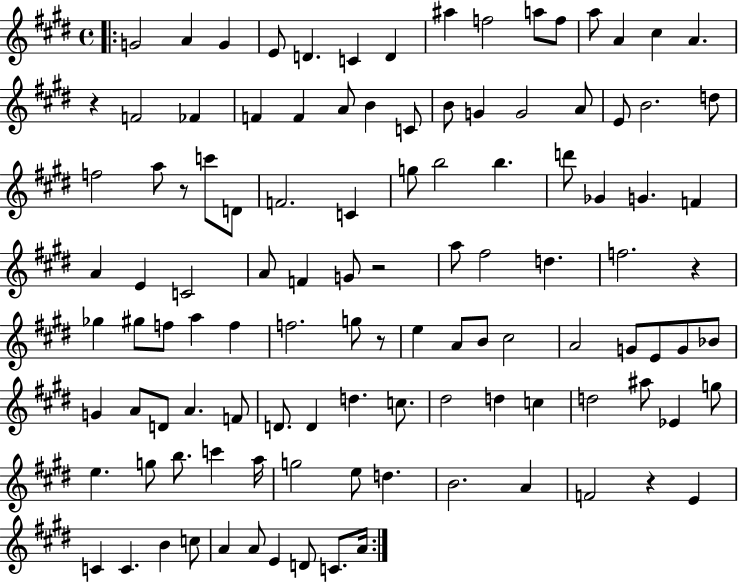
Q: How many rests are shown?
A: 6